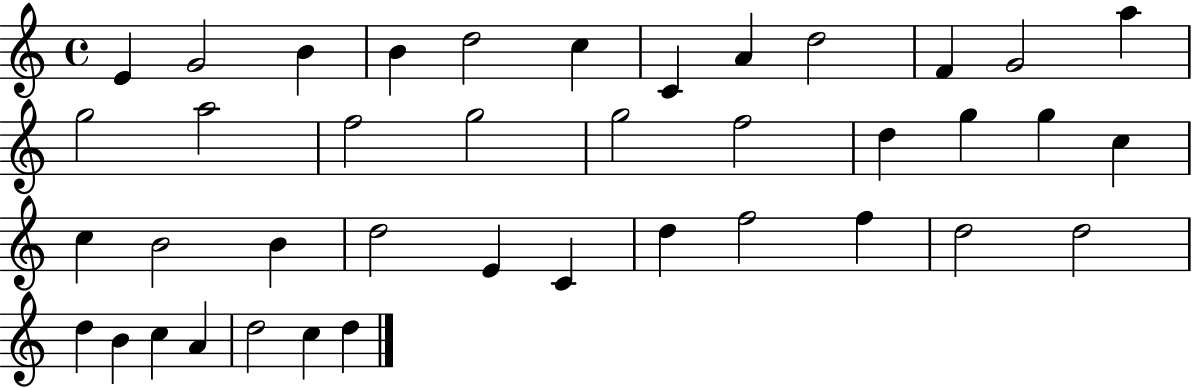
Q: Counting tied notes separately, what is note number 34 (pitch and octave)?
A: D5